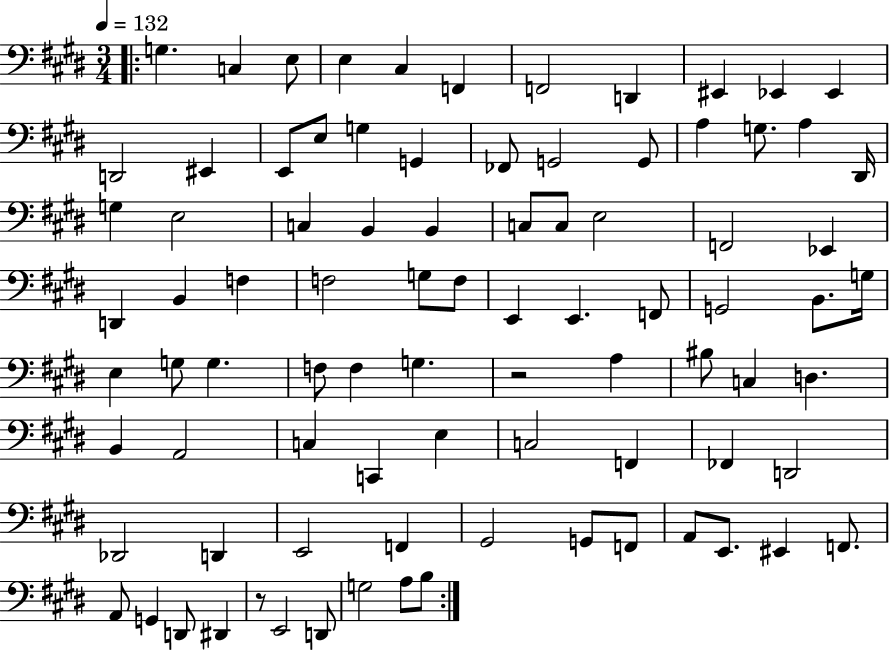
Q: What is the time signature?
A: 3/4